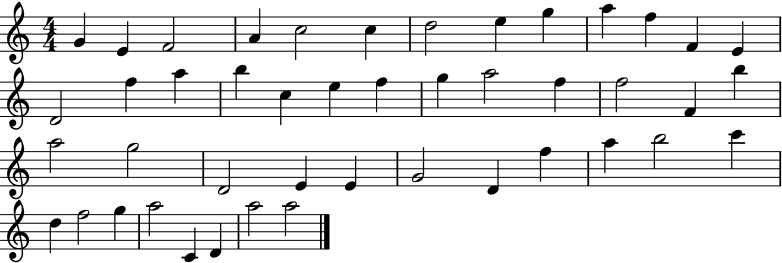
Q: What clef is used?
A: treble